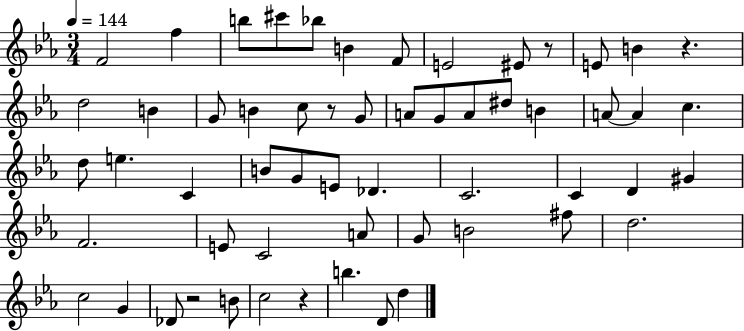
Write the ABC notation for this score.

X:1
T:
M:3/4
L:1/8
Q:1/4=144
K:Eb
F4 f2 | =b ^c' _b =B2 F | =E4 ^E z | =E =B2 z3 |
d4 =B2 | G =B2 c z G | =A G =A ^d =B2 | =A- =A2 c3 |
d =e3 C2 | =B G =E _D3 | C6 | C2 D2 ^G2 |
F6 | =E C4 =A | G =B4 ^f | d6 |
c4 G2 | _D z4 =B | c4 z2 | =b3 D d2 |]